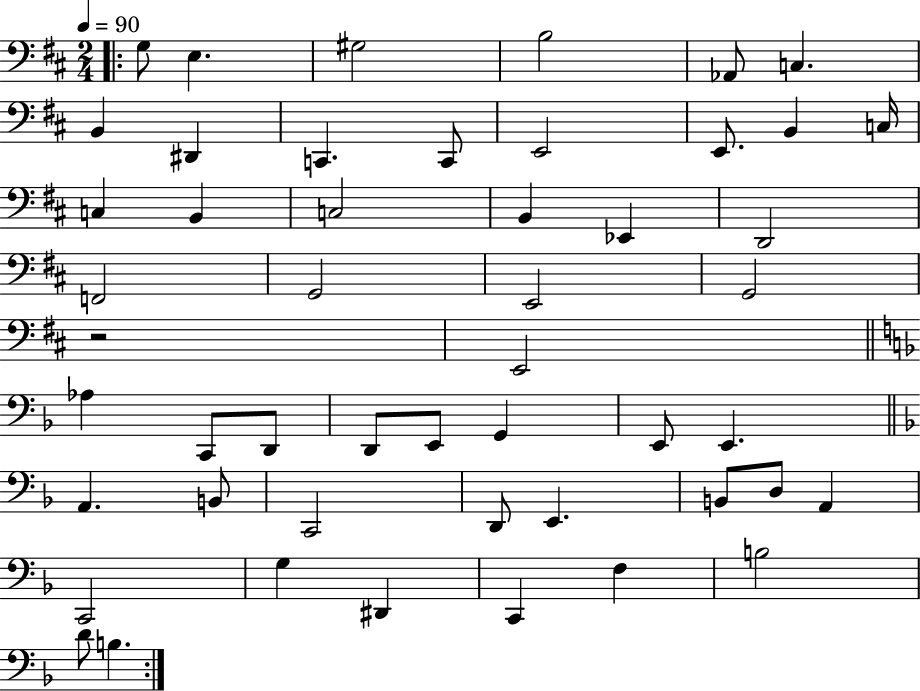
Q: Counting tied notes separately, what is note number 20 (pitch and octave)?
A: D2